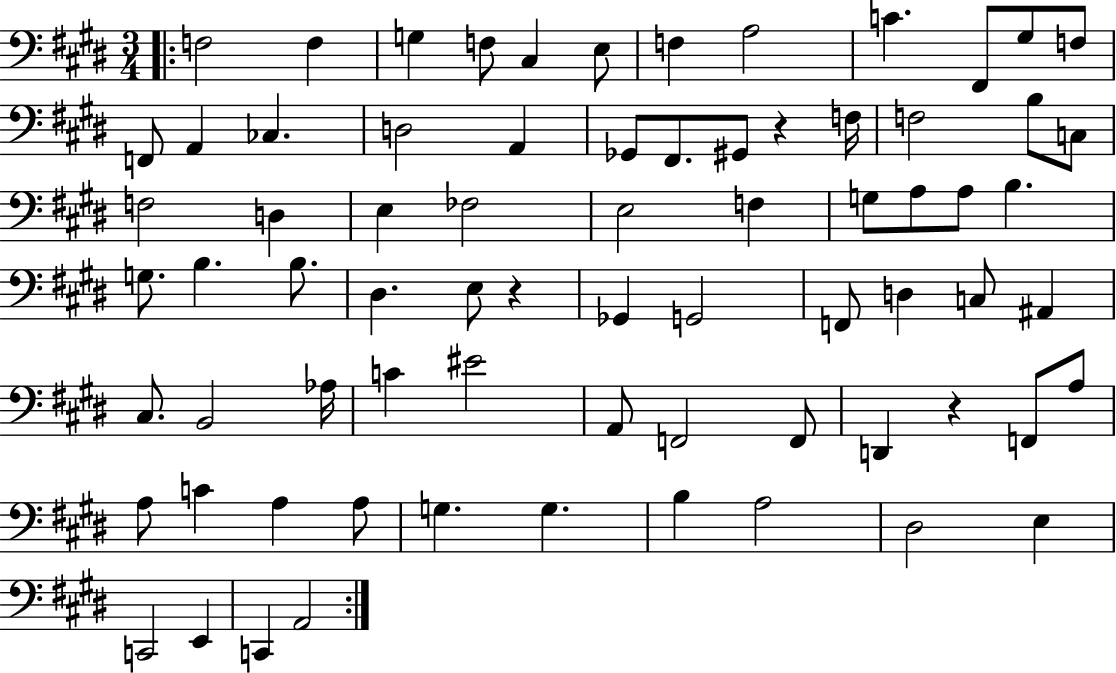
{
  \clef bass
  \numericTimeSignature
  \time 3/4
  \key e \major
  \repeat volta 2 { \bar ".|:" f2 f4 | g4 f8 cis4 e8 | f4 a2 | c'4. fis,8 gis8 f8 | \break f,8 a,4 ces4. | d2 a,4 | ges,8 fis,8. gis,8 r4 f16 | f2 b8 c8 | \break f2 d4 | e4 fes2 | e2 f4 | g8 a8 a8 b4. | \break g8. b4. b8. | dis4. e8 r4 | ges,4 g,2 | f,8 d4 c8 ais,4 | \break cis8. b,2 aes16 | c'4 eis'2 | a,8 f,2 f,8 | d,4 r4 f,8 a8 | \break a8 c'4 a4 a8 | g4. g4. | b4 a2 | dis2 e4 | \break c,2 e,4 | c,4 a,2 | }
}